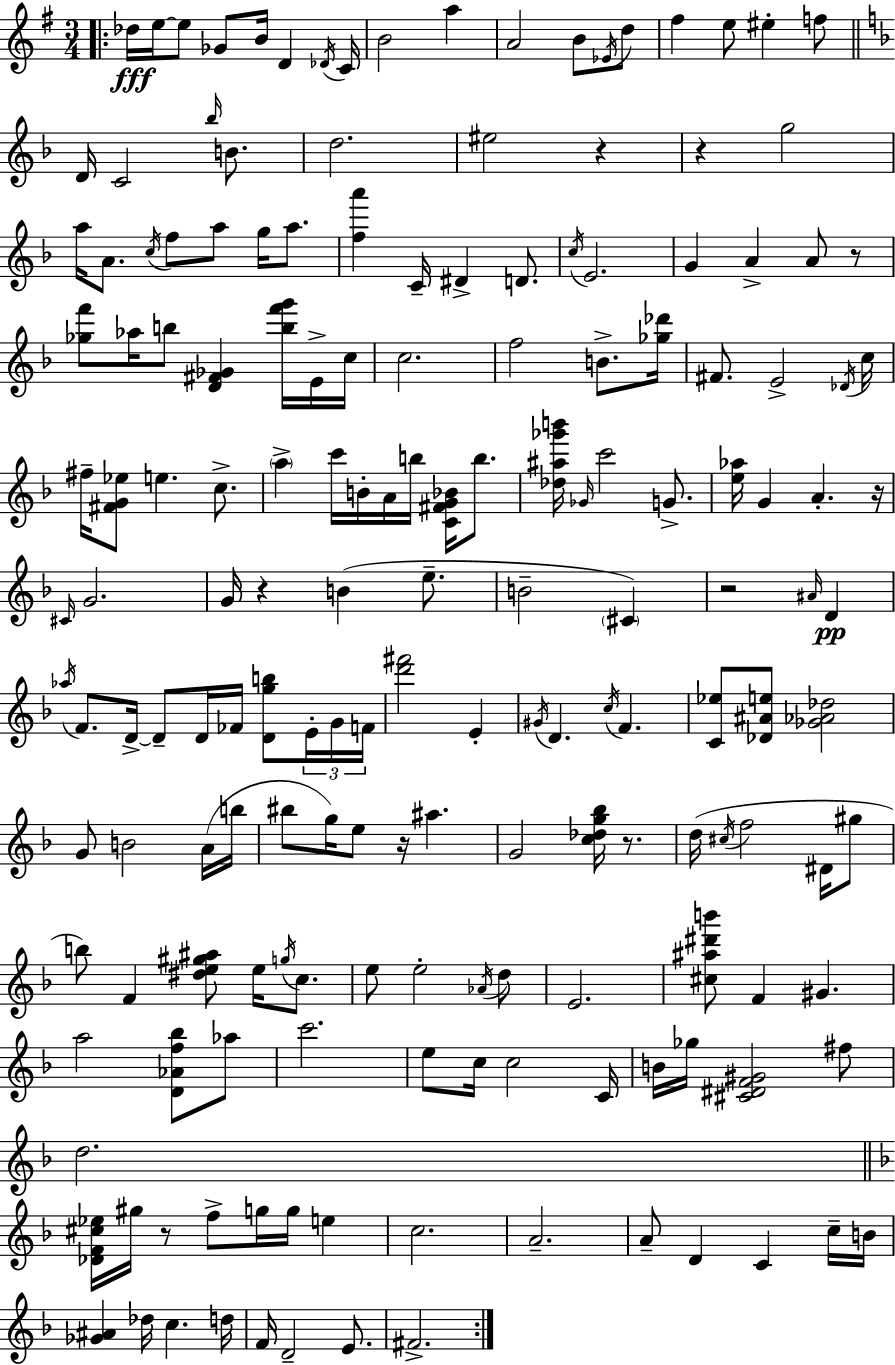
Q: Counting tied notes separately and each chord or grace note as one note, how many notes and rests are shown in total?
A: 174